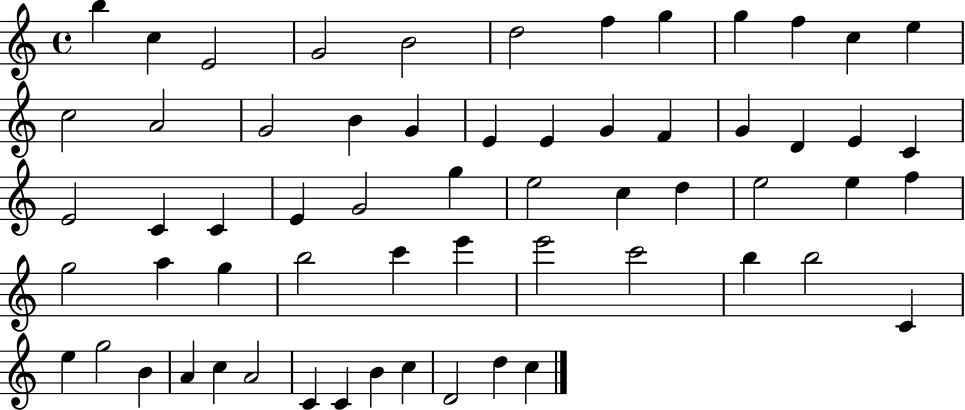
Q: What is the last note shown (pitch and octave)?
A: C5